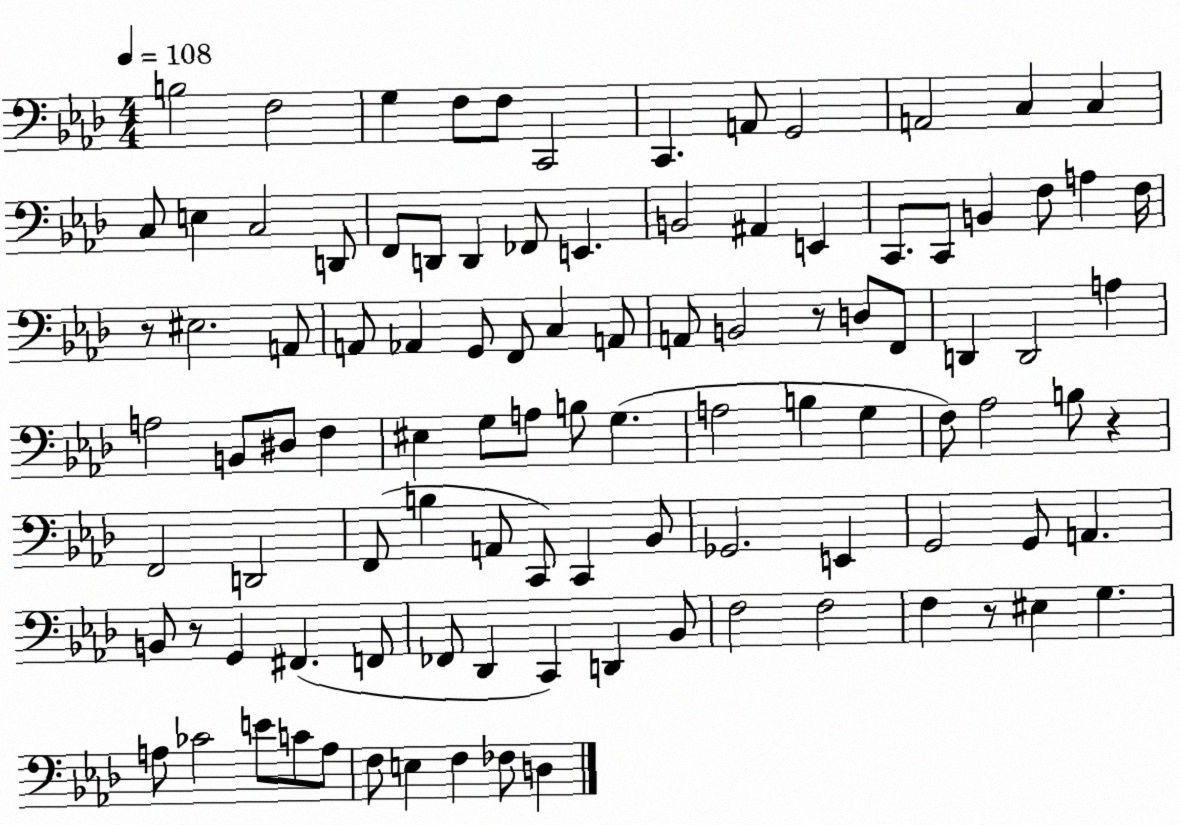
X:1
T:
M:4/4
L:1/8
Q:1/4=108
K:Ab clef=bass
=B,4 F,4 | G,2 F, F, C,,4 | C,,3 =A,, G,,4 | =A,,4 C,2 C,2 |
C, =E,2 C,4 =D,, | F,, =D,, =D,,2 _F,, =E,,3 | =B,,4 ^A,,2 =E,,2 | C,,3/2 C,, =B,,2 F, =A,2 F,/2 |
z ^E,6 =A,, | =A,, _A,,2 G,, F,, C,2 =A,, | =A,, =B,,4 z =D, F,, | =D,,2 =D,,4 =A,2 |
=A,4 =B,, ^D, F,2 | ^E,2 G, =A, =B, (G,3 | =A,4 =B,2 G,2 | F,) A,4 =B, z2 |
F,,4 =D,,4 | (F,, =B,2 =A,, C,,) C,,2 _B,, | _G,,6 =E,,2 | G,,4 G,, =A,,3 |
=B,, z G,,2 (^F,,3 =F,, | _F,, D,,2 C,,2) =D,,2 B,, | F,4 F,4 | F,2 z ^E,2 G,3 |
=A, _C4 =E =C =A, | F, =E,2 F,2 _F, =D,2 |]